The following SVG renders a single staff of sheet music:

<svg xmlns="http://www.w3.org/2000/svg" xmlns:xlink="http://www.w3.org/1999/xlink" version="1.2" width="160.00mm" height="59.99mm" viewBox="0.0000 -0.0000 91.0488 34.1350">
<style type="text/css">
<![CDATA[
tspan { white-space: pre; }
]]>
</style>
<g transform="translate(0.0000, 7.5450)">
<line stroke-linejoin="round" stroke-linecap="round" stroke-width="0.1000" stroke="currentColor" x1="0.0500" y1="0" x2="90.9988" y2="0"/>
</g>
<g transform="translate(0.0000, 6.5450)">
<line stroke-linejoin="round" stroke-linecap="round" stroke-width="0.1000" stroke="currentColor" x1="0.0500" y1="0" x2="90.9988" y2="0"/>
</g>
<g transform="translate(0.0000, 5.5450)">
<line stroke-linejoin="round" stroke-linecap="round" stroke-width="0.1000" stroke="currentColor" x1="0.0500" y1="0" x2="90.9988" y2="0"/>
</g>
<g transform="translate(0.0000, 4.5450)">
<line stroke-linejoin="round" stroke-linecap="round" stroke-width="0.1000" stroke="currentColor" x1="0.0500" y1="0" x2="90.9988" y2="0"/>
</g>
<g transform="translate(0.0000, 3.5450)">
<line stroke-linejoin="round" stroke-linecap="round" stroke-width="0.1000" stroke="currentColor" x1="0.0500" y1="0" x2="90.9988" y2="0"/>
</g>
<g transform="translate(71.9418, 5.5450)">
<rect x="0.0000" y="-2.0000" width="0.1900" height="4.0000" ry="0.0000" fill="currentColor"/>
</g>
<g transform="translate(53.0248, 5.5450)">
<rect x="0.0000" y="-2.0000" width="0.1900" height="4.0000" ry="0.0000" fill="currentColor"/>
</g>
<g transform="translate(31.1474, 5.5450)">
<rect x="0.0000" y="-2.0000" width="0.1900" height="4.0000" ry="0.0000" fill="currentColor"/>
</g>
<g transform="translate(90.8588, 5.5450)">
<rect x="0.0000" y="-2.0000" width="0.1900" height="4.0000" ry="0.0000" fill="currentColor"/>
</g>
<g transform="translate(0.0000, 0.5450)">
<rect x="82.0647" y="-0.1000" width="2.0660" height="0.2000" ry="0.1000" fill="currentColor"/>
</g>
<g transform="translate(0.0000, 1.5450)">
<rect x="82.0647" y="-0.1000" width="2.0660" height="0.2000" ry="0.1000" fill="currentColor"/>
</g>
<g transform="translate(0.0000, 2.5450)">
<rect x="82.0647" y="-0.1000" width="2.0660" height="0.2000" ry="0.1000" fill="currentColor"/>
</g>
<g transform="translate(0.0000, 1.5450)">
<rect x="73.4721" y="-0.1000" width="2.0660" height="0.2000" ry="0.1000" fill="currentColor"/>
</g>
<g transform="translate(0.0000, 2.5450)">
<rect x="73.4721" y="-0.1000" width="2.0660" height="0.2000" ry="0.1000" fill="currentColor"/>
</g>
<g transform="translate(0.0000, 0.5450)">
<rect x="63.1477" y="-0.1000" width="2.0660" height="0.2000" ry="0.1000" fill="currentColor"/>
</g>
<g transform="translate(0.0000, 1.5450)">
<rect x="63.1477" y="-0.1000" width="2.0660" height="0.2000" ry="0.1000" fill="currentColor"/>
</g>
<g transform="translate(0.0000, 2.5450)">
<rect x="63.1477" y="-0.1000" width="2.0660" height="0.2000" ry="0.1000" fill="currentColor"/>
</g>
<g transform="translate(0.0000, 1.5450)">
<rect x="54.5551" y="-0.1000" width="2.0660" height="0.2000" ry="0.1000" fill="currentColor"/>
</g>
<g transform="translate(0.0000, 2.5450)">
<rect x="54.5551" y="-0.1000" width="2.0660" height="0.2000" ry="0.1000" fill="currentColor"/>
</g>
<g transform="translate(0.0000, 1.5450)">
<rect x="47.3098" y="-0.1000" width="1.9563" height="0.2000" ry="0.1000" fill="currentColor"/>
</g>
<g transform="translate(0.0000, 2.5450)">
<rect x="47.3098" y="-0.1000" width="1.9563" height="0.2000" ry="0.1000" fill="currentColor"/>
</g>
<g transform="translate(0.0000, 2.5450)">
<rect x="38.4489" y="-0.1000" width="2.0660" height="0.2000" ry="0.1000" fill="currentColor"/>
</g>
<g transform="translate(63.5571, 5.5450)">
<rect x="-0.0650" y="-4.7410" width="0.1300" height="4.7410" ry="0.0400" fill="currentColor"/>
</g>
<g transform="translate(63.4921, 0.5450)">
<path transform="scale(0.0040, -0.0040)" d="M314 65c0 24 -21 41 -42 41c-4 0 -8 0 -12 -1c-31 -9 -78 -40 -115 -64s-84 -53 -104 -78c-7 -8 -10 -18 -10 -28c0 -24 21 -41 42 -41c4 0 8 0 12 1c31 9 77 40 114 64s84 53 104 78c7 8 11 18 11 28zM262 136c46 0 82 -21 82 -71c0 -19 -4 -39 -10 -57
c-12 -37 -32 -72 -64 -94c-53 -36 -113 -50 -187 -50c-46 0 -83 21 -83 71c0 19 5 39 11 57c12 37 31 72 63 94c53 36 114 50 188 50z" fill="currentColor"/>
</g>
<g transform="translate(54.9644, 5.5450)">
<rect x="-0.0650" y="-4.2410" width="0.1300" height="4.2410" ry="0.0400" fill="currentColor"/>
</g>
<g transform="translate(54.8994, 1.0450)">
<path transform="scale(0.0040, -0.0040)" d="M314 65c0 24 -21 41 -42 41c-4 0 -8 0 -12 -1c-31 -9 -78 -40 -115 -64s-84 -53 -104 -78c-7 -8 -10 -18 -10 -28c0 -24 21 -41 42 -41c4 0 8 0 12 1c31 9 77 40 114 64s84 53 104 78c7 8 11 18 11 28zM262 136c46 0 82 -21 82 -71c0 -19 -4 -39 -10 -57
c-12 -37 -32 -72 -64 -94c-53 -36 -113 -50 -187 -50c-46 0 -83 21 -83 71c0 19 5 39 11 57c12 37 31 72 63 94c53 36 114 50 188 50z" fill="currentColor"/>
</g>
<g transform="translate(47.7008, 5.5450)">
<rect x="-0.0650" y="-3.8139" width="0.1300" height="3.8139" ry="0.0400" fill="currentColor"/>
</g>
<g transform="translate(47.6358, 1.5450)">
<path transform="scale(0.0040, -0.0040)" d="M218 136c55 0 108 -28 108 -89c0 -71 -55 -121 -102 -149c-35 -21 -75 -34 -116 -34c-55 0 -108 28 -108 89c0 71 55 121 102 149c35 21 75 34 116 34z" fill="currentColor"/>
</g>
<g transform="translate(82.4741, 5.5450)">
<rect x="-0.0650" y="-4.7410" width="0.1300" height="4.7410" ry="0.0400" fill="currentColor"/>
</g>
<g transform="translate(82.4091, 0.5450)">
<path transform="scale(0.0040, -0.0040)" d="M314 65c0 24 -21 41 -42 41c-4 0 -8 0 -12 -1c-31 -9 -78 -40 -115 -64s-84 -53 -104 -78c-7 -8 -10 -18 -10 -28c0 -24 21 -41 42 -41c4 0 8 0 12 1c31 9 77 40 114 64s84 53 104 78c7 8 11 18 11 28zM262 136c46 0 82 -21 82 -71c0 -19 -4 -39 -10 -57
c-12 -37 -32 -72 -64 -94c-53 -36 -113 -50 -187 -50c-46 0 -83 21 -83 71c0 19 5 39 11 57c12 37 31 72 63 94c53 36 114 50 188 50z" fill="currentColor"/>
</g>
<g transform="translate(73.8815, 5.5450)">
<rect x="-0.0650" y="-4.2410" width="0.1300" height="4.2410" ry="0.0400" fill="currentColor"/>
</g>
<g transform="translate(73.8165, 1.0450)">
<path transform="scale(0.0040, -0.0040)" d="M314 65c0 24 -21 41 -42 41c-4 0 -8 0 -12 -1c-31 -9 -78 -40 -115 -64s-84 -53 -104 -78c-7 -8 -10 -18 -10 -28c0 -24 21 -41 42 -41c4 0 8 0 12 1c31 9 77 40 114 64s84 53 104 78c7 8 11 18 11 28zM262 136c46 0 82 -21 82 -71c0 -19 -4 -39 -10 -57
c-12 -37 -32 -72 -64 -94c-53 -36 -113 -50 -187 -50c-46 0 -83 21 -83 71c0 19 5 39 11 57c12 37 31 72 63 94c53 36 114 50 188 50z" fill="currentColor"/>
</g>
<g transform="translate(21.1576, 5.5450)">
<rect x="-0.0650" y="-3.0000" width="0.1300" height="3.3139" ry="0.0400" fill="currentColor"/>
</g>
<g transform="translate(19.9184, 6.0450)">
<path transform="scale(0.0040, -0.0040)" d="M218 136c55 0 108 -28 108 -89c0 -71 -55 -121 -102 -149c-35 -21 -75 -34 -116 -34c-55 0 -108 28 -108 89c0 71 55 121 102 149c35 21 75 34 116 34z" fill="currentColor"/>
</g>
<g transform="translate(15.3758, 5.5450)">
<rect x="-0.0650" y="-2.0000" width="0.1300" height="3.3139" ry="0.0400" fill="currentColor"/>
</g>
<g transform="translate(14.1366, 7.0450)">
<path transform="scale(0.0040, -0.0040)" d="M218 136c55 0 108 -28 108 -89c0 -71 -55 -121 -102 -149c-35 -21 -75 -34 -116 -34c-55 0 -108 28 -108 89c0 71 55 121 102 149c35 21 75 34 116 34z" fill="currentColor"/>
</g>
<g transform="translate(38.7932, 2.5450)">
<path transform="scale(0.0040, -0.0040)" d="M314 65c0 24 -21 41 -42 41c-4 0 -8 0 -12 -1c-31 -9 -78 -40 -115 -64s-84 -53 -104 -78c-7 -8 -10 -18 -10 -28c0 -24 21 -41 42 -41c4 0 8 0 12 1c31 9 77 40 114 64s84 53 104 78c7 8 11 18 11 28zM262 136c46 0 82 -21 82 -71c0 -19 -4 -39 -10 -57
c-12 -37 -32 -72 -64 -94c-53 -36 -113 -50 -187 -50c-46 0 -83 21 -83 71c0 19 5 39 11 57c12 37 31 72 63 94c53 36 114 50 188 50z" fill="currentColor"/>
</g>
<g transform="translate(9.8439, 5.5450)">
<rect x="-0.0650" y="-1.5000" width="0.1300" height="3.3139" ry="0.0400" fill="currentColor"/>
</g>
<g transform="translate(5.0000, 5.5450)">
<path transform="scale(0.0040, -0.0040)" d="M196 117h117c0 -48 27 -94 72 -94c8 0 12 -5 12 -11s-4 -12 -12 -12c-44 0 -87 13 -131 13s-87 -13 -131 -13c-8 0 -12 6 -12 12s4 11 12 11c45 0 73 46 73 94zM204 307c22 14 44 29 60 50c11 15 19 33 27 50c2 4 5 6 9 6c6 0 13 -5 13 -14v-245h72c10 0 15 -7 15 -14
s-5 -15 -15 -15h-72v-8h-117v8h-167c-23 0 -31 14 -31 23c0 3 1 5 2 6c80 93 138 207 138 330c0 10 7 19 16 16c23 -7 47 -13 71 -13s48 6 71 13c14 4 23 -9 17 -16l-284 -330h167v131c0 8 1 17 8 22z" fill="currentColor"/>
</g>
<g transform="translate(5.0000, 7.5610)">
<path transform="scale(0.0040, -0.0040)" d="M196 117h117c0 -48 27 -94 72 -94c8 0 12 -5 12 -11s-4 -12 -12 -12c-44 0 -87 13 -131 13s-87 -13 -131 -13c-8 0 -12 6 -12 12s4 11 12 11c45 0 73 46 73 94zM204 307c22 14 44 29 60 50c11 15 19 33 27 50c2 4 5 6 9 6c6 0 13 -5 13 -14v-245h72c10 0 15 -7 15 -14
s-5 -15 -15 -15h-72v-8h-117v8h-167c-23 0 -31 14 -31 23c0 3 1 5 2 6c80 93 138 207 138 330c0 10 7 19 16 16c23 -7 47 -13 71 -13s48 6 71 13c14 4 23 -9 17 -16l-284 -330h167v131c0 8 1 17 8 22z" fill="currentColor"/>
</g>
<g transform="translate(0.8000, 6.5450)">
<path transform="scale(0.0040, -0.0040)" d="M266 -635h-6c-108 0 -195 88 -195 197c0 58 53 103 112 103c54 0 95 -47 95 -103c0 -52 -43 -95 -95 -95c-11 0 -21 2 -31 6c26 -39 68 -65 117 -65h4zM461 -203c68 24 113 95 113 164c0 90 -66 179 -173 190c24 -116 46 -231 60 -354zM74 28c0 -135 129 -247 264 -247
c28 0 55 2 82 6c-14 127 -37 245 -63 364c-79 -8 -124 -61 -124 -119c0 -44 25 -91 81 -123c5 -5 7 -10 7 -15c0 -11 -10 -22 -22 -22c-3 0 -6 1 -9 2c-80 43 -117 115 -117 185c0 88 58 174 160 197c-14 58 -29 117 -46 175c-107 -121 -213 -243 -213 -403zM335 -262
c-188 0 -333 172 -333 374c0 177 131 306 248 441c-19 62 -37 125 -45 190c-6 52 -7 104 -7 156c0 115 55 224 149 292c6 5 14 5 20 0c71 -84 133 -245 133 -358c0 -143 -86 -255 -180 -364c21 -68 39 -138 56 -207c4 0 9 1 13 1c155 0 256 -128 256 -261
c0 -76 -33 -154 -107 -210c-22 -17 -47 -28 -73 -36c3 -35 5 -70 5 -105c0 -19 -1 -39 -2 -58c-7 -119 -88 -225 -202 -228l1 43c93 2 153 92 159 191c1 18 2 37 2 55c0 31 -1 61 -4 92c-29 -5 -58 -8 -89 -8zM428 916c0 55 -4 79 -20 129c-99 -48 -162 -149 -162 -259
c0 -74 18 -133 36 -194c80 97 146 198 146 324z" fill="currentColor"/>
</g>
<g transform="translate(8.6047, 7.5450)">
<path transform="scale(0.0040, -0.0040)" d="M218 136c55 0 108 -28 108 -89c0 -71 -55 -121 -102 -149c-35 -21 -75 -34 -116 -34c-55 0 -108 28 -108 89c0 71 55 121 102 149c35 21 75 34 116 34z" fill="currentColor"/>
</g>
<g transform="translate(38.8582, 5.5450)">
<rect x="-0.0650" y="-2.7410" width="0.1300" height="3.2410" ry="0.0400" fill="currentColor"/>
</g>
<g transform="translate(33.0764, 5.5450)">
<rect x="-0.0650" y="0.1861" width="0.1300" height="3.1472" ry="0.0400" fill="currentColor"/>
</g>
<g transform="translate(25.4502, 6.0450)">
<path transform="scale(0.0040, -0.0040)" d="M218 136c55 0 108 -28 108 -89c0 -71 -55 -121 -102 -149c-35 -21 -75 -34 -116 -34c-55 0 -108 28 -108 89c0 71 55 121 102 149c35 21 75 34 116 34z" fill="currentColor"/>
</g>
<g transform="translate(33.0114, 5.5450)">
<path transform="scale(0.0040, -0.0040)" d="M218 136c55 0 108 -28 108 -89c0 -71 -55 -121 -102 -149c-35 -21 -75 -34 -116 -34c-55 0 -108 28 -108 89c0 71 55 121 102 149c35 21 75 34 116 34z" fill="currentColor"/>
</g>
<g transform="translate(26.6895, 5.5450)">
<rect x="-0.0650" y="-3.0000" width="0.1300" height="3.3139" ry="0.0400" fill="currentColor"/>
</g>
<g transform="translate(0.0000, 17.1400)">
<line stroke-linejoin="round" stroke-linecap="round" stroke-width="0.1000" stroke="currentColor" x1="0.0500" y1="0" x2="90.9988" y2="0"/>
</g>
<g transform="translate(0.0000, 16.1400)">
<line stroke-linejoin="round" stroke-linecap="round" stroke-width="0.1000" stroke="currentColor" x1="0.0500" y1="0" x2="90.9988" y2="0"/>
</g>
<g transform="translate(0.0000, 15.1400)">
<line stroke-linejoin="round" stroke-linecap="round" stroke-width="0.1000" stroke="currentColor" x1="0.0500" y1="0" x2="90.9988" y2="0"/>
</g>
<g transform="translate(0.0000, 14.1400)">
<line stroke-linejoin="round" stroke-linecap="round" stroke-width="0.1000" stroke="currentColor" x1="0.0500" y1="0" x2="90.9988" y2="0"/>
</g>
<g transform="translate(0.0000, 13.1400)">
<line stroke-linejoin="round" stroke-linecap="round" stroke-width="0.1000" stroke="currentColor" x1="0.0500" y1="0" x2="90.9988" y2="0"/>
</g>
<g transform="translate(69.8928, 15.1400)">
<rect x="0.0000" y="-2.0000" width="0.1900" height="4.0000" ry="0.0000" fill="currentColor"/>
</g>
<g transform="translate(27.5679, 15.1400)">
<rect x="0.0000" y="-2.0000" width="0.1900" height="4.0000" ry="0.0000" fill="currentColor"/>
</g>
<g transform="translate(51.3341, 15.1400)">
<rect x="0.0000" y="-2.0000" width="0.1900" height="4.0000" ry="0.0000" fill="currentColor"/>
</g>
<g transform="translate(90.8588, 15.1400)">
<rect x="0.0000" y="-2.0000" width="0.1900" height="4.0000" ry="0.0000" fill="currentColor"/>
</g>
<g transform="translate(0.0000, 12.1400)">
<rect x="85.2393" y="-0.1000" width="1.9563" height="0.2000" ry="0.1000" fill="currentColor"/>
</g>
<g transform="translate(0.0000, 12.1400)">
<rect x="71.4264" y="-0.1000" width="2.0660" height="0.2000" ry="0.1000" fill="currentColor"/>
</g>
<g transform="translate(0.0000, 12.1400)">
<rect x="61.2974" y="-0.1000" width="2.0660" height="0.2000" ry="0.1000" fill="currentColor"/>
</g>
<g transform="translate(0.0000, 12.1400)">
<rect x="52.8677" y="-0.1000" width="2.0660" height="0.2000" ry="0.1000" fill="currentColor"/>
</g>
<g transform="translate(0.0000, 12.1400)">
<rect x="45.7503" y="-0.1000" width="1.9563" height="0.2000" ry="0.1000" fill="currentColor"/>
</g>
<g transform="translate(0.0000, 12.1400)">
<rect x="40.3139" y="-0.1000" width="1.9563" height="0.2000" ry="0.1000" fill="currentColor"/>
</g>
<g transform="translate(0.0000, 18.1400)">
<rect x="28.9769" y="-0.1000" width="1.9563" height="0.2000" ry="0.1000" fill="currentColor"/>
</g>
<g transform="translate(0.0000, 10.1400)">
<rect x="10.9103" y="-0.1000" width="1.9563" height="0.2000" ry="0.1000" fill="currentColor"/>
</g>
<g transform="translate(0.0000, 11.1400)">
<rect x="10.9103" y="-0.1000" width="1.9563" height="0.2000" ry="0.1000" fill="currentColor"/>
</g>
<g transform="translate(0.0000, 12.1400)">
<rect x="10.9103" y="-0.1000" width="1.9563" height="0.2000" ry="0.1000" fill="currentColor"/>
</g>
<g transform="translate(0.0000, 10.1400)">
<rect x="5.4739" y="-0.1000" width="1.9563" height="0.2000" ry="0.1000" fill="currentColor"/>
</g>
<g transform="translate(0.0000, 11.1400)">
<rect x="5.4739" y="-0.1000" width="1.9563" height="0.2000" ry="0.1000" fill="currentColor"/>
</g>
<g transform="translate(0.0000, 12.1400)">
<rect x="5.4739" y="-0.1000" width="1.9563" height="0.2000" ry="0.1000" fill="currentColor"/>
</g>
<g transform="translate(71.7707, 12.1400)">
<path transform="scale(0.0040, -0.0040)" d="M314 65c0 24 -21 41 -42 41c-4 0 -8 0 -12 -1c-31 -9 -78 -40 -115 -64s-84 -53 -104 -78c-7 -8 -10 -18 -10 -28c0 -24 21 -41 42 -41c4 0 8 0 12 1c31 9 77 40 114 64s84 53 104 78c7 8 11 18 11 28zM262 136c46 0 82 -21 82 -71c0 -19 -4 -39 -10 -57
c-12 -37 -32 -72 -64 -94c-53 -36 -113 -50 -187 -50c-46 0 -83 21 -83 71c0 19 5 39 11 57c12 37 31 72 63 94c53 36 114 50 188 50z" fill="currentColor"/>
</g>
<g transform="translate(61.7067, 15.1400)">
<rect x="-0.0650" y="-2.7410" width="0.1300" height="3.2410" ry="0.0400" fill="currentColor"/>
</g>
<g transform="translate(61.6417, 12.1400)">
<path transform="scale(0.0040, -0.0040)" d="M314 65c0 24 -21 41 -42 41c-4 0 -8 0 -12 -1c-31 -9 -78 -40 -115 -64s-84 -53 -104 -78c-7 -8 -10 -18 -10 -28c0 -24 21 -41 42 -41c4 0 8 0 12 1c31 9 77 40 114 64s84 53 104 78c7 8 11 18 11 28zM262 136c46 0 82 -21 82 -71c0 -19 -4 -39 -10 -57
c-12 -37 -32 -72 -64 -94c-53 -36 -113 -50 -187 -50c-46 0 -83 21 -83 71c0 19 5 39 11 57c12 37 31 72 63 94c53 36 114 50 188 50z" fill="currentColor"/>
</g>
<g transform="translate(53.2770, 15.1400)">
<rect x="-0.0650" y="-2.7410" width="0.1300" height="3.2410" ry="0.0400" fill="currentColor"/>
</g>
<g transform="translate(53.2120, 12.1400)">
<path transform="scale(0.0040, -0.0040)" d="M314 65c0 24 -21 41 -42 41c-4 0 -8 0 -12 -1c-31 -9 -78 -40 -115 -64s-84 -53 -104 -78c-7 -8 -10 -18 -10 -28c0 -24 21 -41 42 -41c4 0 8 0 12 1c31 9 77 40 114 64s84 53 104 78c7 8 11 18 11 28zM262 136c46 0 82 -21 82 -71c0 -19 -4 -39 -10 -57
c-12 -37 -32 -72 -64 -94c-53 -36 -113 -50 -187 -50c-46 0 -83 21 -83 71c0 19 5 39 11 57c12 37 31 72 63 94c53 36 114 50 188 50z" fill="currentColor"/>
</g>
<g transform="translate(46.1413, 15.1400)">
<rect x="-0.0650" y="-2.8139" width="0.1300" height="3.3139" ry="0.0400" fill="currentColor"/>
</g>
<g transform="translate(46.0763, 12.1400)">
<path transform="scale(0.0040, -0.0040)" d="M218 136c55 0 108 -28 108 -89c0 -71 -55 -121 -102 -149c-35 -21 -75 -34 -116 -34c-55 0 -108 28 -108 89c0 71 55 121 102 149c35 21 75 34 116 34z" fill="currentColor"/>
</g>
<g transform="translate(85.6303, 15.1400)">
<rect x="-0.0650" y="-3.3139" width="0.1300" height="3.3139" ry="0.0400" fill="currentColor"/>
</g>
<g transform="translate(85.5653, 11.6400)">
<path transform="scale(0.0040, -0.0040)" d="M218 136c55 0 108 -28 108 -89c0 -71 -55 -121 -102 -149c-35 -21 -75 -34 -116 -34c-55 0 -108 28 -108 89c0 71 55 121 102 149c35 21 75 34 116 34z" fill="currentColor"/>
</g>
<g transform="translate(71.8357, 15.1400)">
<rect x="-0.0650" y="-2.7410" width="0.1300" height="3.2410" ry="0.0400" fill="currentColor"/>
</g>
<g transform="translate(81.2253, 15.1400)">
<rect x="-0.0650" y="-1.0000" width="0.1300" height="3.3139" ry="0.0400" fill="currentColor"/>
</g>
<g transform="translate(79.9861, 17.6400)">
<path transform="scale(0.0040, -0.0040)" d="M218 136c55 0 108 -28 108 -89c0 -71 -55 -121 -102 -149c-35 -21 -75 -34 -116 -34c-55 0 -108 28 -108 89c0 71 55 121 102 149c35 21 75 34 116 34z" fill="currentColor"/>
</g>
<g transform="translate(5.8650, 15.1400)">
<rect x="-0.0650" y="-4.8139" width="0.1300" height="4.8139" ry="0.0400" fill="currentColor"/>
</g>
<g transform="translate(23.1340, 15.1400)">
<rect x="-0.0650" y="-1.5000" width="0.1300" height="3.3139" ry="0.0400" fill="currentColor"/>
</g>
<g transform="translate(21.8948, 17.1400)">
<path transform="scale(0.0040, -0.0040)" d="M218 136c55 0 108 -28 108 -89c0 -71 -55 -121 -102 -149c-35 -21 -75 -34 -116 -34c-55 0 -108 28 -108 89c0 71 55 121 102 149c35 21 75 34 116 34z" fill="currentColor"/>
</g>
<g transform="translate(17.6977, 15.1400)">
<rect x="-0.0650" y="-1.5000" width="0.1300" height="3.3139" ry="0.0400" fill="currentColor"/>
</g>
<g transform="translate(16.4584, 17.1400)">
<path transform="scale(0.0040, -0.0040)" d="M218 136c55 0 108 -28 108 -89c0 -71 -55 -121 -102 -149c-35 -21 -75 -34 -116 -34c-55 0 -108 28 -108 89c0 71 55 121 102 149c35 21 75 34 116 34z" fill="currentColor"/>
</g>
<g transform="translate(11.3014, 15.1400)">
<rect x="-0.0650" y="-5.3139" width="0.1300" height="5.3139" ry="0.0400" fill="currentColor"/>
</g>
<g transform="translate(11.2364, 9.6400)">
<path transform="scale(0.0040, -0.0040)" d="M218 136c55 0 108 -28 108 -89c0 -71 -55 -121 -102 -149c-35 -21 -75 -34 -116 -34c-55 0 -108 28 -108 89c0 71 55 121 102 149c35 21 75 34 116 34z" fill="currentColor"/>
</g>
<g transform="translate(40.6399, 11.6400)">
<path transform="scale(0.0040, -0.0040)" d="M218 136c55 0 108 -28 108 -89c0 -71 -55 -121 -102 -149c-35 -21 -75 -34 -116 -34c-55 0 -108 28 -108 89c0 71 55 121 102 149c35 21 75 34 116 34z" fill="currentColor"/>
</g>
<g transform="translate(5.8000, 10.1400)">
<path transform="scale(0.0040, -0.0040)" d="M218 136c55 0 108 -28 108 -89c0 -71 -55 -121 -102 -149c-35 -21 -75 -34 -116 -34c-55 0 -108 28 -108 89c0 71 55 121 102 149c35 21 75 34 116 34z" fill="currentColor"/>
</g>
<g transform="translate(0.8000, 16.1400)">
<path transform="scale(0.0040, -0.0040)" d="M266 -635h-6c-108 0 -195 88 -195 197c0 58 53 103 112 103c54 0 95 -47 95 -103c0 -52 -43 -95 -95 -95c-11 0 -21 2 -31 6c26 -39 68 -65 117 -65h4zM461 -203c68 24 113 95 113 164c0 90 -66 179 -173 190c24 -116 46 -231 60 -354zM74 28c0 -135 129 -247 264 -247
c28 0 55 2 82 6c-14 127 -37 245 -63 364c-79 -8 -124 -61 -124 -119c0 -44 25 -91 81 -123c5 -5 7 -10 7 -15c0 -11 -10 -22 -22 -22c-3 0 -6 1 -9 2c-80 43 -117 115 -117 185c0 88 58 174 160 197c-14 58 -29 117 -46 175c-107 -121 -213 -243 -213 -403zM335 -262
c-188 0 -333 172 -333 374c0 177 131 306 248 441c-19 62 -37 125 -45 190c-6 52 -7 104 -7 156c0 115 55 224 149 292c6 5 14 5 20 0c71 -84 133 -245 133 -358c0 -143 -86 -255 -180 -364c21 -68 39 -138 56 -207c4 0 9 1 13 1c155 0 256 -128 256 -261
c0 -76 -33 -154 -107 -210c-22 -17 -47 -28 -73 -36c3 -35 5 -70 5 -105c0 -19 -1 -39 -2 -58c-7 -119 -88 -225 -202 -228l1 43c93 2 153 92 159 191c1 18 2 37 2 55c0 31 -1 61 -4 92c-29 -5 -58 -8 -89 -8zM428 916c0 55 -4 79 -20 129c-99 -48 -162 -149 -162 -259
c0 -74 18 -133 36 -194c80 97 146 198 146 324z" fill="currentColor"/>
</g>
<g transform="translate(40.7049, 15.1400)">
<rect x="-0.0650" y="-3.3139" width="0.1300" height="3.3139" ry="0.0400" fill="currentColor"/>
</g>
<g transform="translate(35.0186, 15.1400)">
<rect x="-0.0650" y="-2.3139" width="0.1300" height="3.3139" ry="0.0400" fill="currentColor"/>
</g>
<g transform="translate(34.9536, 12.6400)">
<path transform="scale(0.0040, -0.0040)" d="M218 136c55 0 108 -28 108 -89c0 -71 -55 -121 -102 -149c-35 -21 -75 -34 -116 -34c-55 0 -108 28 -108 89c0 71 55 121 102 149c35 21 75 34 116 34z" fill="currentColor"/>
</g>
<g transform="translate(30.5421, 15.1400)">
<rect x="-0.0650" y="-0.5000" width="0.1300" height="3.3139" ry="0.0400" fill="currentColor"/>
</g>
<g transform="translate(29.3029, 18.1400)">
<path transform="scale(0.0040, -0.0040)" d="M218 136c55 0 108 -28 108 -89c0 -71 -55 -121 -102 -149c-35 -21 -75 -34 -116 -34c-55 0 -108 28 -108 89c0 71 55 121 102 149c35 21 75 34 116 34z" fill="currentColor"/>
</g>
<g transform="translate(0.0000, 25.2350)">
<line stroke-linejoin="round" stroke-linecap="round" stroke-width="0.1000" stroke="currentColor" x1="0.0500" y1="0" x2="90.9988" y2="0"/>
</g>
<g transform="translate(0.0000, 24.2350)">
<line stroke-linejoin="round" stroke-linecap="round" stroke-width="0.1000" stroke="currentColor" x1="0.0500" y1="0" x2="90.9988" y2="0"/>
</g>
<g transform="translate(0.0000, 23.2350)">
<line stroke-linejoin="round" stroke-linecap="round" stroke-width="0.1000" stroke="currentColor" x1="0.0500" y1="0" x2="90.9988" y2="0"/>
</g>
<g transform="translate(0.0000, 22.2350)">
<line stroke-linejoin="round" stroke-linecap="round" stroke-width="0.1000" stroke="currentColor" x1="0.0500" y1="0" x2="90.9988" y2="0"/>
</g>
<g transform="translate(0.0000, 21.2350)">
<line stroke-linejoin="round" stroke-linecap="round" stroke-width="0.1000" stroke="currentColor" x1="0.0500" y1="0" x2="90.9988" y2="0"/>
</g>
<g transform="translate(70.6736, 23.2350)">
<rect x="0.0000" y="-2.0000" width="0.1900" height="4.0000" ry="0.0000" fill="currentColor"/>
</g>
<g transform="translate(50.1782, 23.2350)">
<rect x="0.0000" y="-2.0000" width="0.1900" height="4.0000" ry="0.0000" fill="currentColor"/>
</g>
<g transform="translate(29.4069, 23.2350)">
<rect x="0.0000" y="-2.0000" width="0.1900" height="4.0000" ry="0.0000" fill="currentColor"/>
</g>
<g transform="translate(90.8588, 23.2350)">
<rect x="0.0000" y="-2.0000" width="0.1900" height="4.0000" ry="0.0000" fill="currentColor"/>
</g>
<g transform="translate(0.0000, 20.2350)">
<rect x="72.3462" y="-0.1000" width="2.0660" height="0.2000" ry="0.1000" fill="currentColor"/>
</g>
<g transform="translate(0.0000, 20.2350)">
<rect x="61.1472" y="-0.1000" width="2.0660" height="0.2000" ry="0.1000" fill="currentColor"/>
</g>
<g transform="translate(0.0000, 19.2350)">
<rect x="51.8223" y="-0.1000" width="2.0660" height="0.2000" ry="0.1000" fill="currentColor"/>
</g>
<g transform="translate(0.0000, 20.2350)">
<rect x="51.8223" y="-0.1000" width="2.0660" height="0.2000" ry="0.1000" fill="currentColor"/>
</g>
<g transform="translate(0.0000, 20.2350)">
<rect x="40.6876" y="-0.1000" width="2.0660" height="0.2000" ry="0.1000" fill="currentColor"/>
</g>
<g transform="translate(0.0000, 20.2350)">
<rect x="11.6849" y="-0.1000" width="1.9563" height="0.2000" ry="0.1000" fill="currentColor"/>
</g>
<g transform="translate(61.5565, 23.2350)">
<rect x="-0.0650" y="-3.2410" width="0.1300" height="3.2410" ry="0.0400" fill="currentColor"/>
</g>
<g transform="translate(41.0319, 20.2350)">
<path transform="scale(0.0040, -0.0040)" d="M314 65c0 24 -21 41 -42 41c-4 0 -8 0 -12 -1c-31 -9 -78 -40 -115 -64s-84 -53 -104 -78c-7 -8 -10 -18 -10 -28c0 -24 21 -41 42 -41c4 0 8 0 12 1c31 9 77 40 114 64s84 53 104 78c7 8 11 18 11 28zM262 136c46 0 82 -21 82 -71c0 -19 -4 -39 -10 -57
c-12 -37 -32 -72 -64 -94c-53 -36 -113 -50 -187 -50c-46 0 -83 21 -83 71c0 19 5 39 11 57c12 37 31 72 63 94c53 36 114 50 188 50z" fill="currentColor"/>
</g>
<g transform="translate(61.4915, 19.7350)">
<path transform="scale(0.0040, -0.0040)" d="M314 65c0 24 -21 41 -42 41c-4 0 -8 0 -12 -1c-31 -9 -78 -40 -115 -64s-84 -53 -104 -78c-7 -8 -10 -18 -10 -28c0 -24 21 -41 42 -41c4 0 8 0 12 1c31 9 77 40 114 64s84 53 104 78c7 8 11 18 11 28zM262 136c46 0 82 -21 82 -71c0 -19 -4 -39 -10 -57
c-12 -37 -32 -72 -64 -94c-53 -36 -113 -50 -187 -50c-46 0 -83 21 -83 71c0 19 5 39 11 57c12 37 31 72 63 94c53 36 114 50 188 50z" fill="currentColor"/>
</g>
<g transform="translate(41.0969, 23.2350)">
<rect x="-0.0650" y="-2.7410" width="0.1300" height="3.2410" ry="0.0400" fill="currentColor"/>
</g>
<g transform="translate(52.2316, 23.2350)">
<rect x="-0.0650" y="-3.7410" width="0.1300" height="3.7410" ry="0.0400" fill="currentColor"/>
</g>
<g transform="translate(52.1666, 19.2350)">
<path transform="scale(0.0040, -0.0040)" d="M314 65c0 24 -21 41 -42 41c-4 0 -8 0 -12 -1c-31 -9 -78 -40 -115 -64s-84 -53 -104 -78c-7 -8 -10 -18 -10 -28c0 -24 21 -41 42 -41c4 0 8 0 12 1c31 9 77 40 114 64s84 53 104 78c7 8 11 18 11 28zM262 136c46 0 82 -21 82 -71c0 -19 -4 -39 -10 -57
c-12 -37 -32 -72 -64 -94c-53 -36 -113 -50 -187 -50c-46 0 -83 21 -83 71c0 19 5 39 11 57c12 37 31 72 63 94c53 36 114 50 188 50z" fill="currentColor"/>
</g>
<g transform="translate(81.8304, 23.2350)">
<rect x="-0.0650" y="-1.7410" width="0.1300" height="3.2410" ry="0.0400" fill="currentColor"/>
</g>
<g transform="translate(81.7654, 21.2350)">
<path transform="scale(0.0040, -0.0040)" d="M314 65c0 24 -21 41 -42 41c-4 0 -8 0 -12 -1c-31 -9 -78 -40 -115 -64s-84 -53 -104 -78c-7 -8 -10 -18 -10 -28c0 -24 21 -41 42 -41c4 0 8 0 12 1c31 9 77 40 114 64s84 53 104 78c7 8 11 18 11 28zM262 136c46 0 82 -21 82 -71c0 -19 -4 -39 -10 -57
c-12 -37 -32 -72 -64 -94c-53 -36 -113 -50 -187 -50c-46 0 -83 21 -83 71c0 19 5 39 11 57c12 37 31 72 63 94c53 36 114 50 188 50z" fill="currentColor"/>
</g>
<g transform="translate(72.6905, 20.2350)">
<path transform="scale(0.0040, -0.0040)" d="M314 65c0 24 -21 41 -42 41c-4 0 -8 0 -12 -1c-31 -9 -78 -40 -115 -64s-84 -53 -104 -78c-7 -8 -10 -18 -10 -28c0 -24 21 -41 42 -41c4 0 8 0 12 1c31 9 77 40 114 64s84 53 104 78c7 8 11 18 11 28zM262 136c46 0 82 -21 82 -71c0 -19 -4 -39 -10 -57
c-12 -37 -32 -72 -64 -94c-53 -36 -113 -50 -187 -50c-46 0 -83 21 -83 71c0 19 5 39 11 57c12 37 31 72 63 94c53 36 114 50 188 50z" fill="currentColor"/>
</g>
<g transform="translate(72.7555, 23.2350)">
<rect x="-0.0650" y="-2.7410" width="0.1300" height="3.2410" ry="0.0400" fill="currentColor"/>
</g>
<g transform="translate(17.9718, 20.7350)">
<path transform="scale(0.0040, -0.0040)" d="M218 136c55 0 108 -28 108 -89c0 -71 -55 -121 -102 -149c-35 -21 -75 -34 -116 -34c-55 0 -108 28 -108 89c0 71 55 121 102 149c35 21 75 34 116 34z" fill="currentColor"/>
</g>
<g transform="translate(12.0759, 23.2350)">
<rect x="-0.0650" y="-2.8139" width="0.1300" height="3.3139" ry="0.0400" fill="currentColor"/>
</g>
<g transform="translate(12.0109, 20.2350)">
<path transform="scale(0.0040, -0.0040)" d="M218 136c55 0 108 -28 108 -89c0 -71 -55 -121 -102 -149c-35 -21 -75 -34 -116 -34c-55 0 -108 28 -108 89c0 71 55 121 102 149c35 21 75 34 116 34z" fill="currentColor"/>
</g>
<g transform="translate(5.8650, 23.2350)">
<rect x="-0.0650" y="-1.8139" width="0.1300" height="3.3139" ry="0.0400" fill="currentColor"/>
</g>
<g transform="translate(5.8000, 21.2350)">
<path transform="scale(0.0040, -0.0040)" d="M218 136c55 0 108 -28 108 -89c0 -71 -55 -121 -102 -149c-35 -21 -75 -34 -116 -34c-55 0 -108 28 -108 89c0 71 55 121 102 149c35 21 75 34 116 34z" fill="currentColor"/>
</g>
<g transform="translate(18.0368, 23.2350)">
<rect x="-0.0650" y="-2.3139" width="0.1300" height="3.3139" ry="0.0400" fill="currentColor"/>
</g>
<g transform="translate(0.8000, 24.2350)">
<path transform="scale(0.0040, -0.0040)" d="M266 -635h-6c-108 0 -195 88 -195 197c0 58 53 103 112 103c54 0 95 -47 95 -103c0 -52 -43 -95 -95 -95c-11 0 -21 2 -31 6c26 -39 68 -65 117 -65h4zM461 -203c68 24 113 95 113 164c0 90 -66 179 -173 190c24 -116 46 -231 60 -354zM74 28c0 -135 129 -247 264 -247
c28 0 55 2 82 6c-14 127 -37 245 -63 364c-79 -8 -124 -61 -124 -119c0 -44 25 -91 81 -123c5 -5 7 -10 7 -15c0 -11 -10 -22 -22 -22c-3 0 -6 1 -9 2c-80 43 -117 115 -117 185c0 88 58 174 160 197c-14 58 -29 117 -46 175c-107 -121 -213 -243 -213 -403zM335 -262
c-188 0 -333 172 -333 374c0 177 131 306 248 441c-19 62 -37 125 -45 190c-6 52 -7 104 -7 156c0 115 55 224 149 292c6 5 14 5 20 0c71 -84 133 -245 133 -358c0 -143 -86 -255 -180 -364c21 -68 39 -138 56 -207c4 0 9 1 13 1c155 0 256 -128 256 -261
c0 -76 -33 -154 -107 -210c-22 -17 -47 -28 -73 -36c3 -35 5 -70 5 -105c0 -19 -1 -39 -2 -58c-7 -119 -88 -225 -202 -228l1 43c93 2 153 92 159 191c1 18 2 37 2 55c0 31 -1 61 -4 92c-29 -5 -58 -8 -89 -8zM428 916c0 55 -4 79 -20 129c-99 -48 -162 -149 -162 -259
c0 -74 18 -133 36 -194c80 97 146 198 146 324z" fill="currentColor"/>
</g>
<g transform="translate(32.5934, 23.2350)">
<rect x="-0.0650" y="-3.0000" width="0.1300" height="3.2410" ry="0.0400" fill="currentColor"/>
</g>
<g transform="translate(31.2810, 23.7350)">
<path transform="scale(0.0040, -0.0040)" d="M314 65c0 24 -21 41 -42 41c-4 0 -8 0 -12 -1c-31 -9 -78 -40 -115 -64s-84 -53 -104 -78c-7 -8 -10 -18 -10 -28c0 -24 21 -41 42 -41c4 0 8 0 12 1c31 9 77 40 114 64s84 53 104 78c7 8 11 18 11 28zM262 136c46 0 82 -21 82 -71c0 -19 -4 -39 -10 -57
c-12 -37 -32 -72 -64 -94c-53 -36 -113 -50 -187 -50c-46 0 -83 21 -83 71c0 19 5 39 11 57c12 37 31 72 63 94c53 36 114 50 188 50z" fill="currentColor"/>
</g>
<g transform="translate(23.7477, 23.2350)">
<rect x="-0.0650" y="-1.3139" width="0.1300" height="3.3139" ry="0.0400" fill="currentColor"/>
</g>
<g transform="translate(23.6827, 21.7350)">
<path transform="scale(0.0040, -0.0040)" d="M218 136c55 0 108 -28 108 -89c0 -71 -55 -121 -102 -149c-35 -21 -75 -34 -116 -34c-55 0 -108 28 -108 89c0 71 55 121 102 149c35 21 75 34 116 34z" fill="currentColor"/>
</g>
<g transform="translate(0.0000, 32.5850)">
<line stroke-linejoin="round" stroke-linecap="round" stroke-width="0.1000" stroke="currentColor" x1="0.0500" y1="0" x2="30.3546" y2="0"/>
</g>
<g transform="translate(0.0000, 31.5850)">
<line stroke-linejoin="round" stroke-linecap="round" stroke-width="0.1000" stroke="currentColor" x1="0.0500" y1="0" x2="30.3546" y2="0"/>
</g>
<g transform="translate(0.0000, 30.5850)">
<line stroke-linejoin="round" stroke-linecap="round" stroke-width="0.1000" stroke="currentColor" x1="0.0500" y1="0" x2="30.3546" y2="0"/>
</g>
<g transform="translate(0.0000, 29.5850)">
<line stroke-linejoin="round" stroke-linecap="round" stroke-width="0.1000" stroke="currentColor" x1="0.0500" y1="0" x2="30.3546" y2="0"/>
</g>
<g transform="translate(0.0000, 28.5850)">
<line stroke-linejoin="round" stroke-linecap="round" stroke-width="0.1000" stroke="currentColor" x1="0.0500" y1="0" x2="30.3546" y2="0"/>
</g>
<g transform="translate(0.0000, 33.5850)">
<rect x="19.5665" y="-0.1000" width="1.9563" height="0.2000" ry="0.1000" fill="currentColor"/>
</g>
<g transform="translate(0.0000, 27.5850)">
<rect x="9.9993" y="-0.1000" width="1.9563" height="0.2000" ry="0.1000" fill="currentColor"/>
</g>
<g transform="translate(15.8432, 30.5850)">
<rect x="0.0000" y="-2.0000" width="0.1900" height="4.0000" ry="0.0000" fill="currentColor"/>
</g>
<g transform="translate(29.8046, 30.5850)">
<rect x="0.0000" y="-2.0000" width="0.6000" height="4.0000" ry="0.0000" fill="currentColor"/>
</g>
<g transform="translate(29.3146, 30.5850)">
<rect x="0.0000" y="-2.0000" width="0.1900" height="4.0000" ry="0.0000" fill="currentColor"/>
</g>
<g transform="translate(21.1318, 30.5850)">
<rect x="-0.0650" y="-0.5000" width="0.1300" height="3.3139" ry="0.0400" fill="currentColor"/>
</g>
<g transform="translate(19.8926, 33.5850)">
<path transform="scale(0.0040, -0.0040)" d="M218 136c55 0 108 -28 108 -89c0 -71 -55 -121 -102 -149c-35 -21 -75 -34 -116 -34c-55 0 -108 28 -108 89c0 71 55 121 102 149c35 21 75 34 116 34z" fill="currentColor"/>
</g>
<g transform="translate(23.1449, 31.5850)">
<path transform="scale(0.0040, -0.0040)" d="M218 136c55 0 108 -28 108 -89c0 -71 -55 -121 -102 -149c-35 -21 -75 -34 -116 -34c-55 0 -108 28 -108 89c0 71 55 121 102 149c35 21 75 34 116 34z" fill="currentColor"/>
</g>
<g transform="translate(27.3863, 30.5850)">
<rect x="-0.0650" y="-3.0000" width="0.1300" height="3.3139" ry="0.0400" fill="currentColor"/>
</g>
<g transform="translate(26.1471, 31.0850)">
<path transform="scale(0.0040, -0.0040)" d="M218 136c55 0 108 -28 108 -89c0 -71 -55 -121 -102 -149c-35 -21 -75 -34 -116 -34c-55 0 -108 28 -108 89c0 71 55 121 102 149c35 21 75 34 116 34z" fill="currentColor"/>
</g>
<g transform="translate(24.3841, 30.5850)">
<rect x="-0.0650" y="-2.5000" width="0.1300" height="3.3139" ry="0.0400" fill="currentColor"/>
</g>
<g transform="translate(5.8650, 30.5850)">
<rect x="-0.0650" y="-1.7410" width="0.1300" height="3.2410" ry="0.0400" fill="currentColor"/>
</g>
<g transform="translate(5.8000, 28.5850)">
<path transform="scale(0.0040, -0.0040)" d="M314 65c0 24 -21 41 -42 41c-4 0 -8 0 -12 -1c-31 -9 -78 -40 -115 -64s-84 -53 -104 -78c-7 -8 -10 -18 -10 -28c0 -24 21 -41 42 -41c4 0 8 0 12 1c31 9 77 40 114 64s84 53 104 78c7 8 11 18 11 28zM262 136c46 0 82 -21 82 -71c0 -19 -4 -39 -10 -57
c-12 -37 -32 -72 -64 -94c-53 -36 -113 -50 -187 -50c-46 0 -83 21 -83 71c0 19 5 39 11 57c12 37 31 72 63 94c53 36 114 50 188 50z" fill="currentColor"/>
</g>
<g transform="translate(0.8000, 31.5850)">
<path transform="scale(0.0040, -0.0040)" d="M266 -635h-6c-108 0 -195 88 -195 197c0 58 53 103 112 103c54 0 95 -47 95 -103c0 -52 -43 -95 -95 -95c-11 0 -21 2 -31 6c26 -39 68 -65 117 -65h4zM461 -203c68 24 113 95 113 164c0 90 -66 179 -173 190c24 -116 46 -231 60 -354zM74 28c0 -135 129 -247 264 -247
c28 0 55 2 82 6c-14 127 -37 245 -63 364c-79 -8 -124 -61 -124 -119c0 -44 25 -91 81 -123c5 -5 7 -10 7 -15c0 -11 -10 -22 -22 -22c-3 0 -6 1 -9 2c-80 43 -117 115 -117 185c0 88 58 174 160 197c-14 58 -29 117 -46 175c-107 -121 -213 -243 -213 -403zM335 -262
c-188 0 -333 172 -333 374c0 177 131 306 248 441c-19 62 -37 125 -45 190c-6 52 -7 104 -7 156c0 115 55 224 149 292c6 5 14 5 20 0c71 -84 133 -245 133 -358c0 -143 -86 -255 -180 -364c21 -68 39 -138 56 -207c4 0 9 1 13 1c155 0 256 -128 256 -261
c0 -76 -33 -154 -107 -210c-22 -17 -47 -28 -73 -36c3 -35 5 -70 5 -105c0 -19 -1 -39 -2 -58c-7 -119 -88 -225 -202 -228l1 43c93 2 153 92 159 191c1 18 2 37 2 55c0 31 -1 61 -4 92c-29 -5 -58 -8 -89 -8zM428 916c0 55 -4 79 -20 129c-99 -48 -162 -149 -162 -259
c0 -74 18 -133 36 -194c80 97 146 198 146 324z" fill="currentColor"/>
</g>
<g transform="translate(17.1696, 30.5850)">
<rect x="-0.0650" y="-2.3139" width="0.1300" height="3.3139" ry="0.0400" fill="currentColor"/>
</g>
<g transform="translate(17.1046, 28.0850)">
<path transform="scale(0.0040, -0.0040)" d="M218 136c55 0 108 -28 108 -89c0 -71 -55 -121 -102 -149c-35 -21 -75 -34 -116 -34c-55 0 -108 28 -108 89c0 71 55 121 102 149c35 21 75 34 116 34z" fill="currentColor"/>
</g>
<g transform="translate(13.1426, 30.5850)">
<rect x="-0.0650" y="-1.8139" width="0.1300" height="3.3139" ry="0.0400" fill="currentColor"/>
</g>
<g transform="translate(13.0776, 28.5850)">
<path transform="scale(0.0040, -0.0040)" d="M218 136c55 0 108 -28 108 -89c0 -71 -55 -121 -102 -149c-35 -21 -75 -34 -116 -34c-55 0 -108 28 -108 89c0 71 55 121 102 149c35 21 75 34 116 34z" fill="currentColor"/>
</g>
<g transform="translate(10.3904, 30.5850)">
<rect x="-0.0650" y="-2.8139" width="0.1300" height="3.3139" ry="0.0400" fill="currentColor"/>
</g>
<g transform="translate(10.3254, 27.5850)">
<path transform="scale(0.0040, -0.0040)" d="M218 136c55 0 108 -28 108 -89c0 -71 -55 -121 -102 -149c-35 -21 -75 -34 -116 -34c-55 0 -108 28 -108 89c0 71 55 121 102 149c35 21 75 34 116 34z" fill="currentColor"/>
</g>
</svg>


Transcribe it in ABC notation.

X:1
T:
M:4/4
L:1/8
K:C
E2 F2 A2 A2 | B2 a4 c'2 | d'4 e'4 | d'4 e'4 |
e'2 f'2 E2 E2 | C2 g2 b2 a2 | a4 a4 | a4 D2 b2 |
f2 a2 g2 e2 | A4 a4 | c'4 b4 | a4 f4 |
f4 a2 f2 | g2 C2 G2 A2 |]